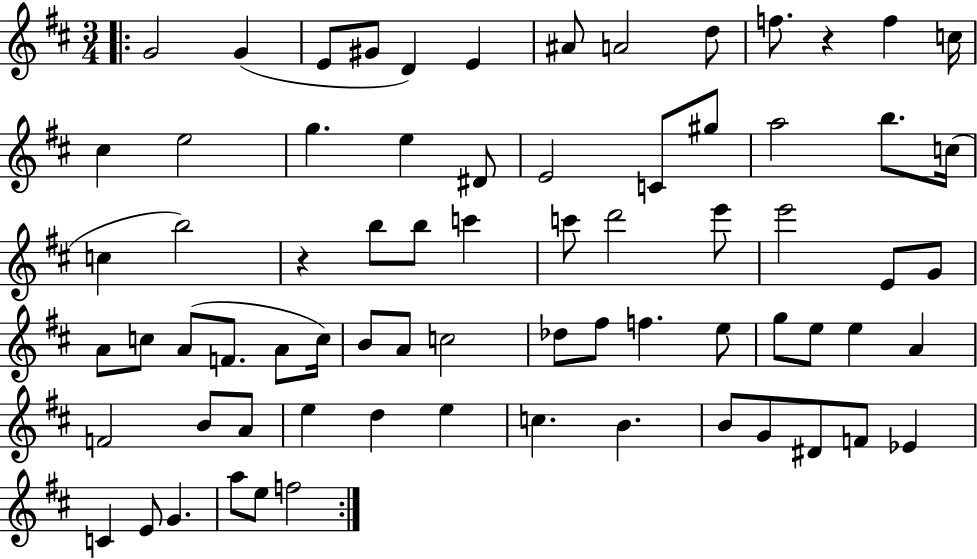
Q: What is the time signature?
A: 3/4